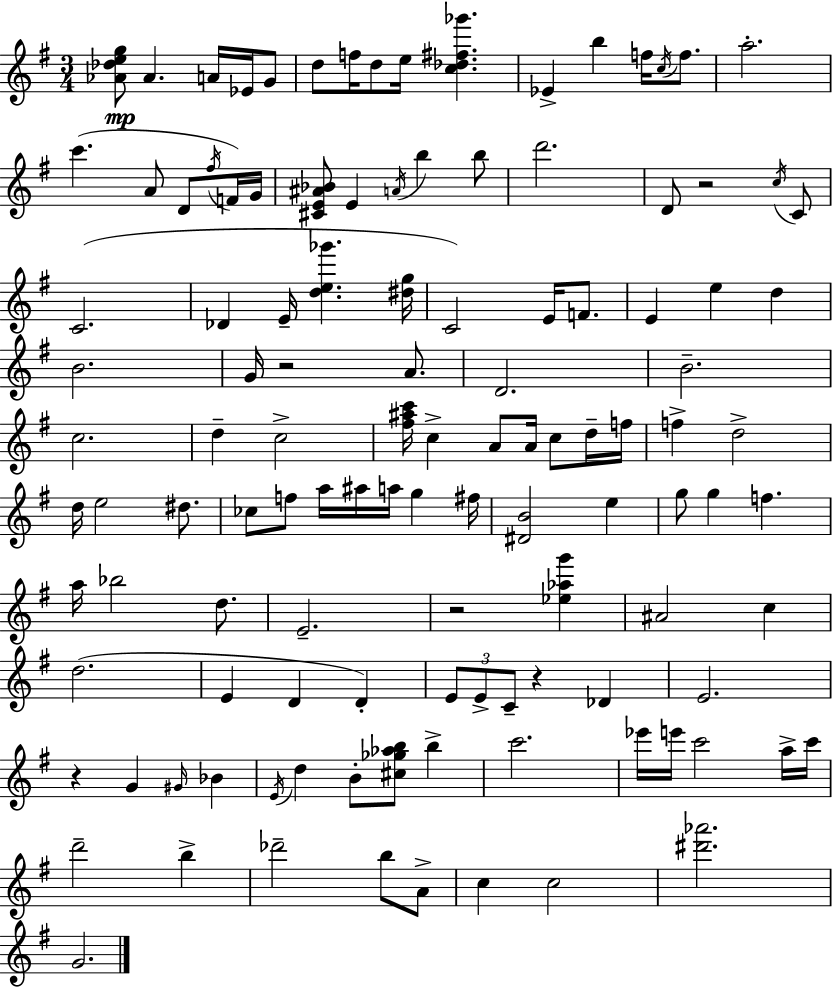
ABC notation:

X:1
T:
M:3/4
L:1/8
K:G
!mp![_A_deg] _A3 =A/2 _E/2 G | d =f/2 d e/2 [c_d^f_g']3 | !accent!_E2 b2 =f/2 {/c/2} =f3/2 | .a6 |
(c'3 A D {/f/2} =F/2) G/2 | [^CE^A_B] E2 {/=A/2} =b2 =b | d'6 | D z4 {/c/2} C |
(C6 | _D2 !tenuto!E/2 [=de_g']3 [^d=g]/2 | C4) E/2 =F3/2 | E2 e2 d2 |
B6 | G/2 z4 A3/2 | D6 | !tenuto!B6 |
c6 | !tenuto!d2 !accent!c4 | [f^ac']/2 !accent!c2 =A =A/2 c !tenuto!d/2 =f/2 | !accent!=f2 !accent!d4 |
d/2 e4 ^d3/2 | _c =f a/2 ^a/2 =a/2 g2 ^f/2 | [^DB]4 e2 | g g2 =f3 |
a/2 _b4 d3/2 | !tenuto!E6 | z4 [_e_ag']2 | ^A4 c2 |
(d6 | E2 D2 .D2) | (3E !accent!E !tenuto!C z2 _D2 | E6 |
z2 G2 {^G/2} _B2 | {/E/2} d2 .B [^c_g_ab] !accent!b2 | c'6 | _e'/2 =e'/2 c'4 !accent!a/2 c'/2 |
!tenuto!d'4 !accent!b2 | !tenuto!_d'4 b !accent!A | c2 c4 | [^d'_a']6 |
G6 |]